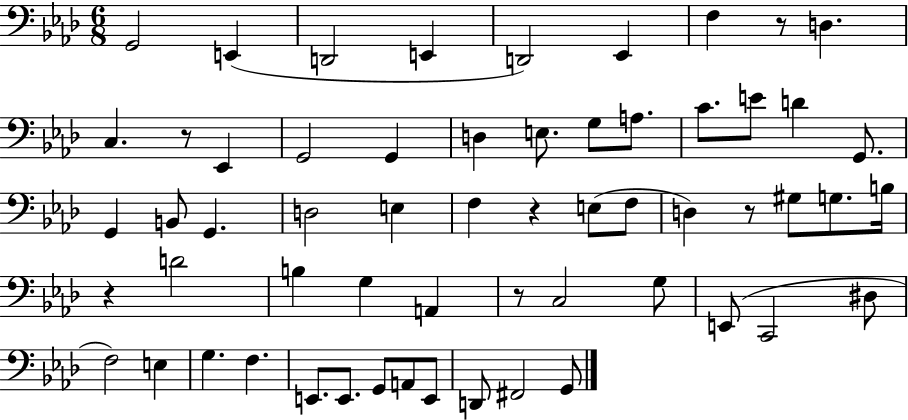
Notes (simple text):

G2/h E2/q D2/h E2/q D2/h Eb2/q F3/q R/e D3/q. C3/q. R/e Eb2/q G2/h G2/q D3/q E3/e. G3/e A3/e. C4/e. E4/e D4/q G2/e. G2/q B2/e G2/q. D3/h E3/q F3/q R/q E3/e F3/e D3/q R/e G#3/e G3/e. B3/s R/q D4/h B3/q G3/q A2/q R/e C3/h G3/e E2/e C2/h D#3/e F3/h E3/q G3/q. F3/q. E2/e. E2/e. G2/e A2/e E2/e D2/e F#2/h G2/e